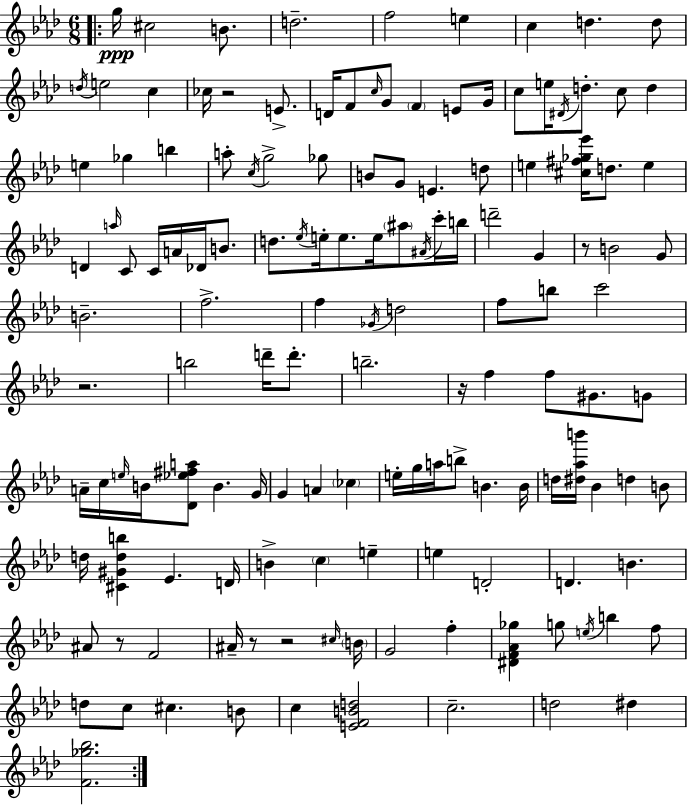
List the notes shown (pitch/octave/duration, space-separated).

G5/s C#5/h B4/e. D5/h. F5/h E5/q C5/q D5/q. D5/e {D5/s} E5/h C5/q Cb5/s R/h E4/e. D4/s F4/e {C5/s} G4/e F4/q E4/e G4/s C5/e E5/s {D#4/s} D5/e. C5/e D5/q E5/q Gb5/q B5/q A5/e {C5/s} G5/h Gb5/e B4/e G4/e E4/q. D5/e E5/q [C#5,F#5,Gb5,Eb6]/s D5/e. E5/q D4/q {A5/s} C4/e C4/s A4/s Db4/s B4/e. D5/e. {Eb5/s} E5/s E5/e. E5/s A#5/e {A#4/s} C6/s B5/s D6/h G4/q R/e B4/h G4/e B4/h. F5/h. F5/q {Gb4/s} D5/h F5/e B5/e C6/h R/h. B5/h D6/s D6/e. B5/h. R/s F5/q F5/e G#4/e. G4/e A4/s C5/s {E5/s} B4/s [Db4,Eb5,F#5,A5]/e B4/q. G4/s G4/q A4/q Cb5/q E5/s G5/s A5/s B5/e B4/q. B4/s D5/s [D#5,Ab5,B6]/s Bb4/q D5/q B4/e D5/s [C#4,G#4,D5,B5]/q Eb4/q. D4/s B4/q C5/q E5/q E5/q D4/h D4/q. B4/q. A#4/e R/e F4/h A#4/s R/e R/h {C#5/s} B4/s G4/h F5/q [D#4,F4,Ab4,Gb5]/q G5/e {E5/s} B5/q F5/e D5/e C5/e C#5/q. B4/e C5/q [E4,F4,B4,D5]/h C5/h. D5/h D#5/q [F4,Gb5,Bb5]/h.